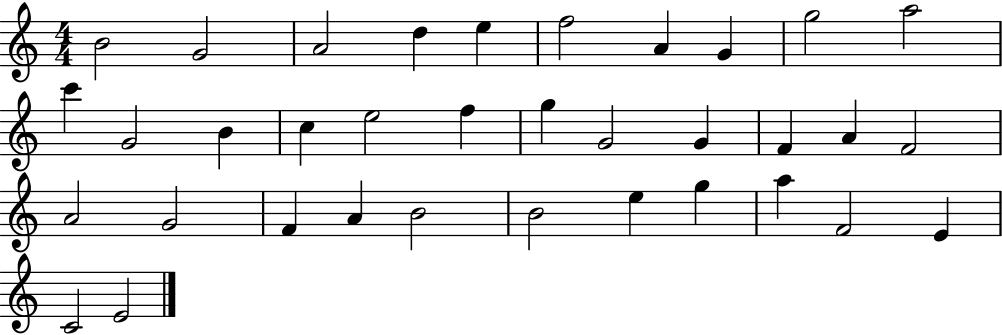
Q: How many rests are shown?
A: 0